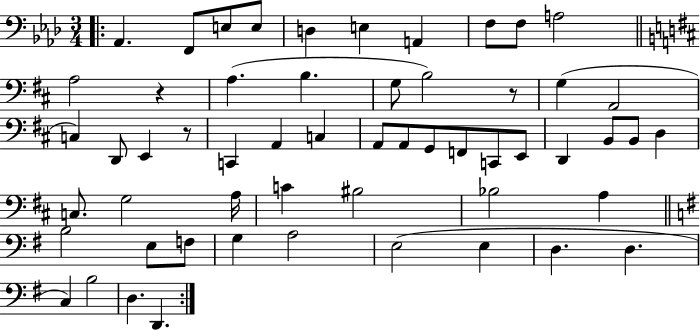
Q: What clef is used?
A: bass